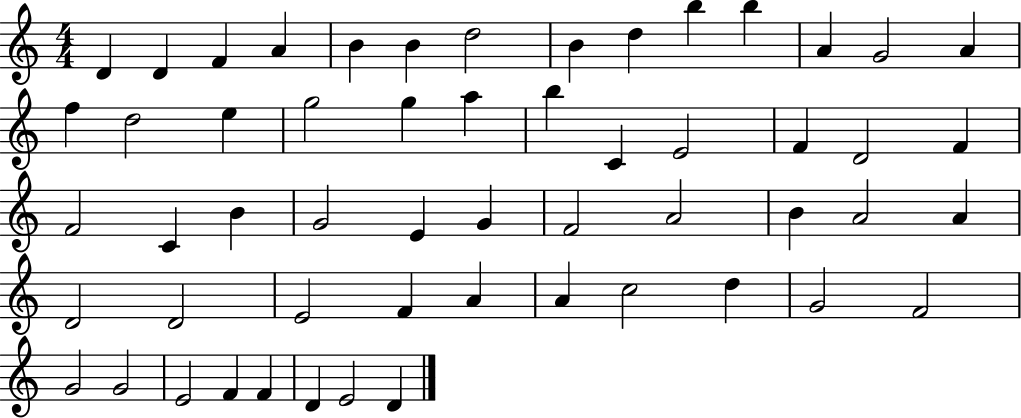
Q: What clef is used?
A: treble